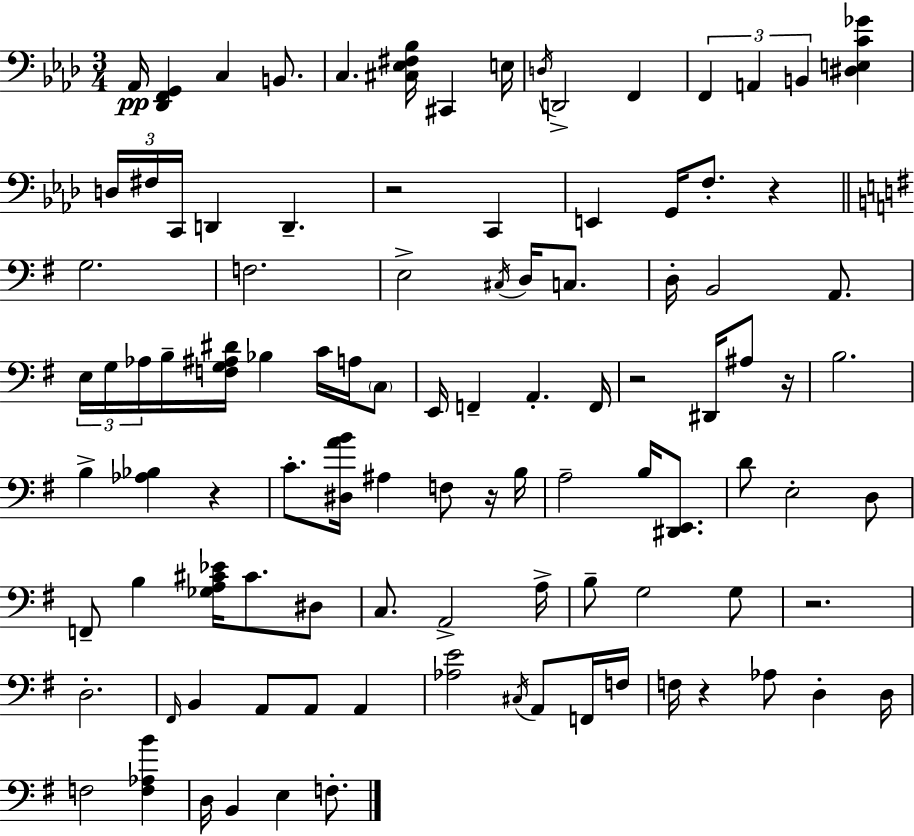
{
  \clef bass
  \numericTimeSignature
  \time 3/4
  \key aes \major
  aes,16\pp <des, f, g,>4 c4 b,8. | c4. <cis ees fis bes>16 cis,4 e16 | \acciaccatura { d16 } d,2-> f,4 | \tuplet 3/2 { f,4 a,4 b,4 } <dis e c' ges'>4 | \break \tuplet 3/2 { d16 fis16 c,16 } d,4 d,4.-- | r2 c,4 | e,4 g,16 f8.-. r4 | \bar "||" \break \key e \minor g2. | f2. | e2-> \acciaccatura { cis16 } d16 c8. | d16-. b,2 a,8. | \break \tuplet 3/2 { e16 g16 aes16 } b16-- <f g ais dis'>16 bes4 c'16 a16 \parenthesize c8 | e,16 f,4-- a,4.-. f,16 | r2 dis,16 ais8 r16 | b2. | \break b4-> <aes bes>4 r4 | c'8.-. <dis a' b'>16 ais4 f8 r16 b16 | a2-- b16 <dis, e,>8. | d'8 e2-. d8 | \break f,8-- b4 <ges a cis' ees'>16 cis'8. dis8 | c8. a,2-> a16-> | b8-- g2 g8 | r2. | \break d2.-. | \grace { fis,16 } b,4 a,8 a,8 a,4 | <aes e'>2 \acciaccatura { cis16 } a,8 f,16 f16 | f16 r4 aes8 d4-. d16 | \break f2 <f aes b'>4 | d16 b,4 e4 f8.-. | \bar "|."
}